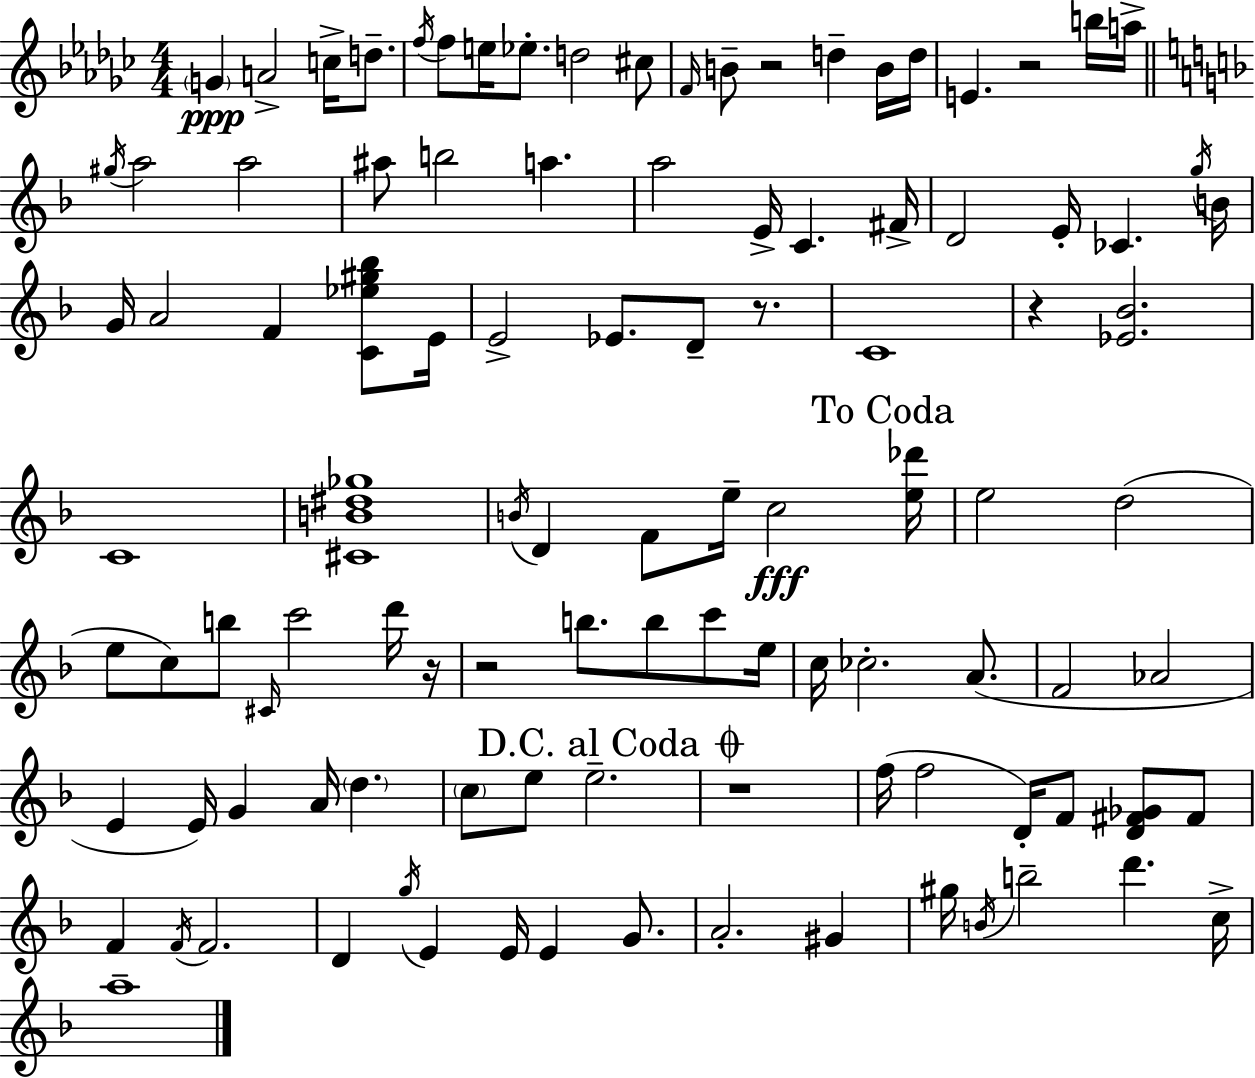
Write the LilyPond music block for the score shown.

{
  \clef treble
  \numericTimeSignature
  \time 4/4
  \key ees \minor
  \parenthesize g'4\ppp a'2-> c''16-> d''8.-- | \acciaccatura { f''16 } f''8 e''16 ees''8.-. d''2 cis''8 | \grace { f'16 } b'8-- r2 d''4-- b'16 d''16 | e'4. r2 b''16 a''16-> | \break \bar "||" \break \key d \minor \acciaccatura { gis''16 } a''2 a''2 | ais''8 b''2 a''4. | a''2 e'16-> c'4. fis'16-> | d'2 e'16-. ces'4. \acciaccatura { g''16 } b'16 | \break g'16 a'2 f'4 <c' ees'' gis'' bes''>8 e'16 | e'2-> ees'8. d'8-- r8. | c'1 | r4 <ees' bes'>2. | \break c'1 | <cis' b' dis'' ges''>1 | \acciaccatura { b'16 } d'4 f'8 e''16-- c''2\fff <e'' des'''>16 | \once \override Score.RehearsalMark.break-visibility = #begin-of-line-invisible \once \override Score.RehearsalMark.self-alignment-X = #RIGHT \mark "To Coda" e''2 d''2( | \break e''8 c''8) b''8 \grace { cis'16 } c'''2 d'''16 r16 | r2 b''8. b''8 c'''8 e''16 | c''16 ces''2.-. a'8.( | f'2 aes'2 | \break e'4 e'16) g'4 a'16 \parenthesize d''4. | \parenthesize c''8 e''8 e''2.-- | \once \override Score.RehearsalMark.break-visibility = #begin-of-line-invisible \once \override Score.RehearsalMark.self-alignment-X = #RIGHT \mark "D.C. al Coda" <>^\markup { \musicglyph "scripts.coda" } r1 | f''16( f''2 d'16-.) f'8 <d' fis' ges'>8 fis'8 | \break f'4 \acciaccatura { f'16 } f'2. | d'4 \acciaccatura { g''16 } e'4 e'16 e'4 g'8. | a'2.-. gis'4 | gis''16 \acciaccatura { b'16 } b''2-- d'''4. c''16-> | \break a''1-- | \bar "|."
}